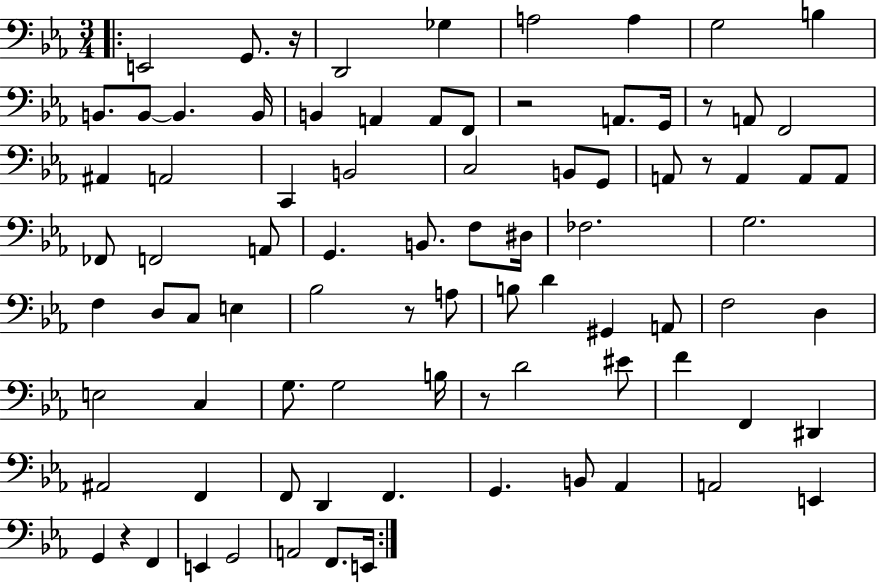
{
  \clef bass
  \numericTimeSignature
  \time 3/4
  \key ees \major
  \repeat volta 2 { \bar ".|:" e,2 g,8. r16 | d,2 ges4 | a2 a4 | g2 b4 | \break b,8. b,8~ b,4. b,16 | b,4 a,4 a,8 f,8 | r2 a,8. g,16 | r8 a,8 f,2 | \break ais,4 a,2 | c,4 b,2 | c2 b,8 g,8 | a,8 r8 a,4 a,8 a,8 | \break fes,8 f,2 a,8 | g,4. b,8. f8 dis16 | fes2. | g2. | \break f4 d8 c8 e4 | bes2 r8 a8 | b8 d'4 gis,4 a,8 | f2 d4 | \break e2 c4 | g8. g2 b16 | r8 d'2 eis'8 | f'4 f,4 dis,4 | \break ais,2 f,4 | f,8 d,4 f,4. | g,4. b,8 aes,4 | a,2 e,4 | \break g,4 r4 f,4 | e,4 g,2 | a,2 f,8. e,16 | }
}